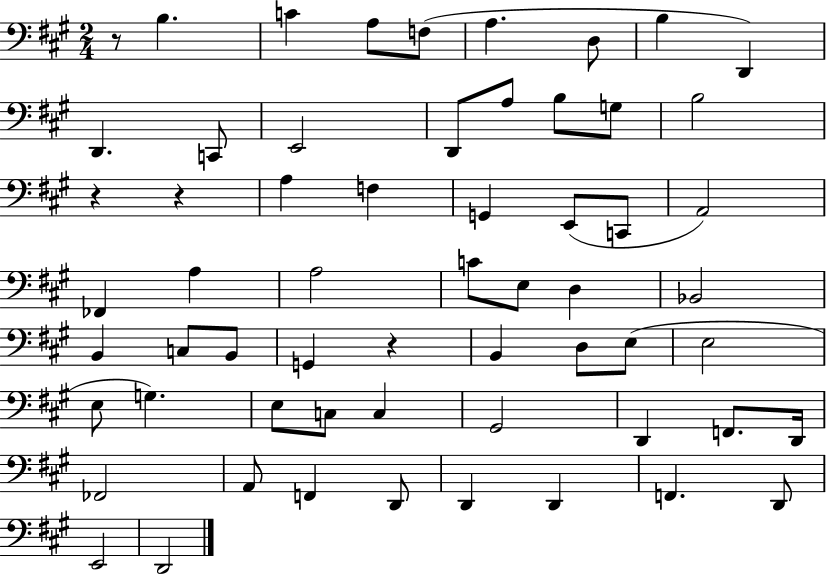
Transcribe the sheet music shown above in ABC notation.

X:1
T:
M:2/4
L:1/8
K:A clef=bass
z B,3 | =C2 A, (=F, | A,3 D, | B,2 D,,2) |
D,,3 =C,, | E,,4 | D,, A, B, =G, | B,4 |
z2 z2 | A,2 =F,2 | =G,,2 (E,, =C,, | A,,4) |
_F,,2 A,2 | A,4 | =C E, D,2 | _B,,4 |
B,,2 =C, B,, | =G,,2 z2 | B,,2 D, (E, | E,4 |
E, =G,3) | E, =C, =C,2 | G,,4 | D,,2 =F,,3/2 D,,/2 |
_F,,4 | A,, =F,,2 D,, | D,,2 D,,2 | =F,,3 D,, |
E,,4 | D,,4 |]